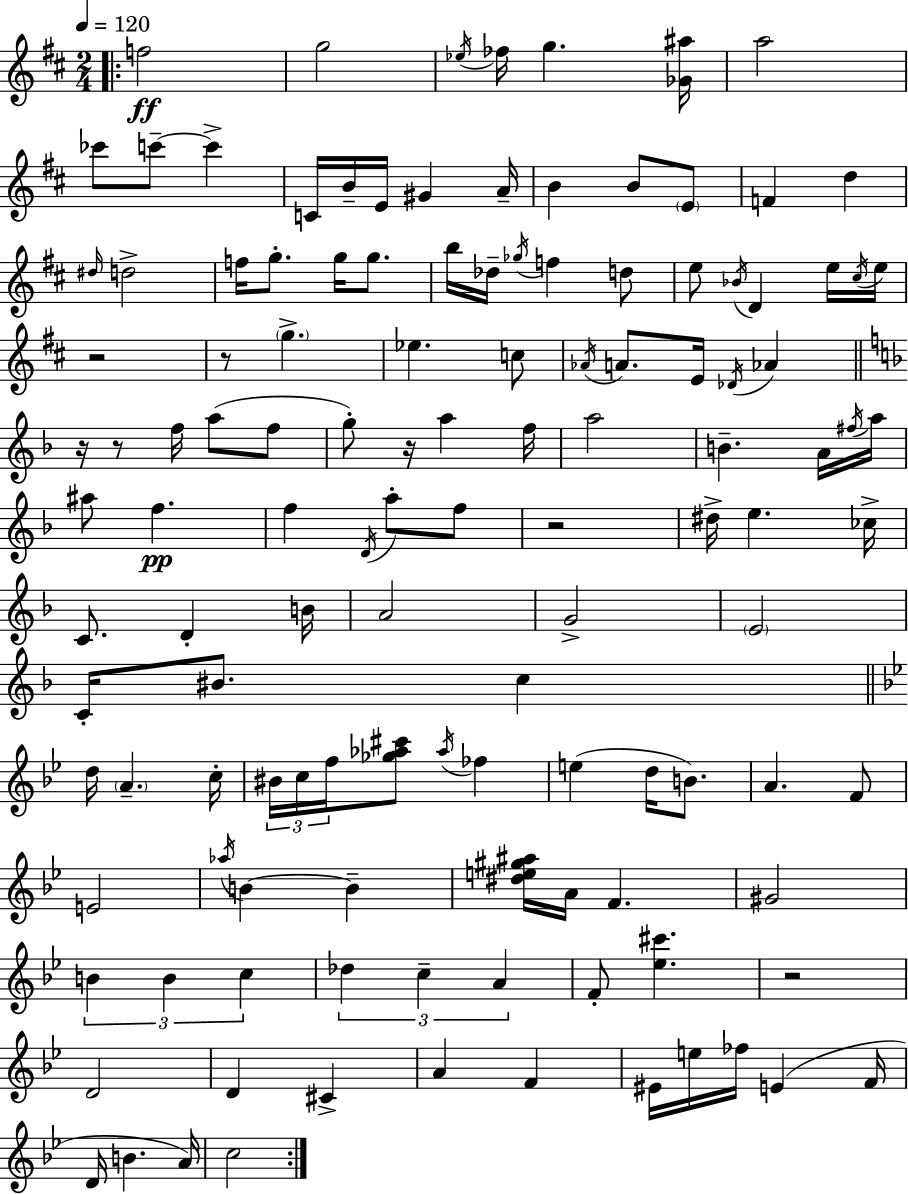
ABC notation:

X:1
T:
M:2/4
L:1/8
Q:1/4=120
K:D
|: !ff!=f4 | g4 | {/_e/2} _f/2 g3 [_G^a]/2 | a4 |
_c' !tenuto!=c'- !accent!=c'2 | =C/2 !tenuto!B/2 E/2 ^G2 !tenuto!A/2 | B2 B E | =F2 d2 |
{^d/2} !accent!=d4 | =f/2 .g3/2 g/2 g3/2 | b/2 !tenuto!_d/2 {/_g/2} =f2 =d | e {/_B/2} D2 e/2 {/c/2} e/2 |
z4 | z !accent!g3 | _e3 =c | {/_A/2} =A3/2 E/2 {/_D/2} _A2 ||
K:Dm
z/2 z f/2 (a f | .g) z/2 a2 f/2 | a4 | !tenuto!=B3 A/2 {/^f/2} a/2 |
^a !pp!f3 | f2 {/D/2} .a f | z4 | !accent!^d/2 e3 !accent!_c/2 |
C3/2 .D2 =B/2 | A4 | !accent!G4 | E4 |
.C/2 ^B3/2 c2 ||
K:Bb
d/2 !tenuto!A3 .c/2 | (3^B/2 c/2 f/2 [_g_a^c'] {/_a/2} _f2 | (=e2 d/2 =B3/2) | A3 F |
=E4 | {/_a/2} =B2- !tenuto!=B2 | [^d=e^g^a]/2 =A/2 F3 | ^G4 |
(3=B2 =B2 c2 | (3_d2 !tenuto!c2 A2 | .F [e^c']3 | z4 |
D4 | D2 !accent!^C2 | A2 F2 | ^E/2 =e/2 _f/2 (=E2 =F/2 |
D/2 =B3 A/2) | c4 :|